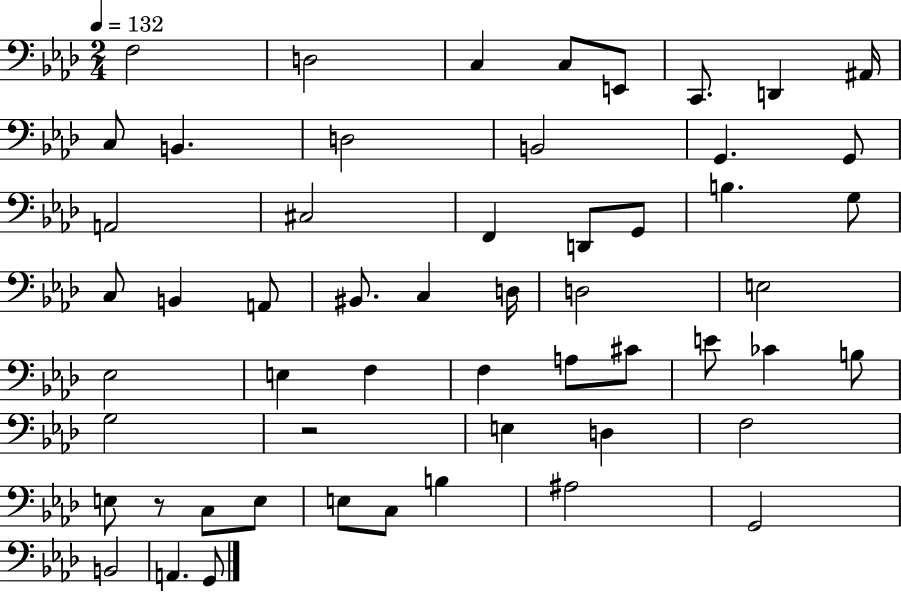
X:1
T:
M:2/4
L:1/8
Q:1/4=132
K:Ab clef=bass
F,4 | =D,4 | C,2 C, =E,, | C,,3/2 =D,,2 ^A,,/2 |
C, =B,,3 | =D,4 | =B,,4 | G,,3 G,, |
=A,,4 | ^C,4 | F,,2 =D,, G,, | =B,3 G, |
C, =B,,2 =A,, | ^B,,3/2 C,2 =D,/2 | =D,4 | =E,4 |
E,4 | =E,2 F,2 | F,2 =A, ^C | =E _C2 =B, |
G,4 | z4 | =E,2 =D,2 | F,4 |
=E, z C, =E, | =E, C, =B,2 | ^A,4 | G,,4 |
=B,,4 | =A,,3 G,, |]